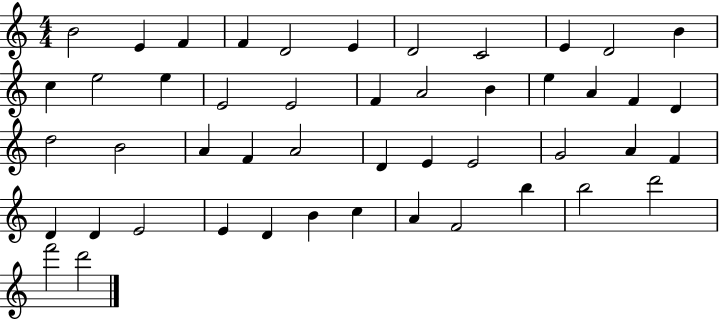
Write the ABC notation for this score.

X:1
T:
M:4/4
L:1/8
K:C
B4 E2 F2 | F2 D4 E2 | D4 C4 | E2 D4 B2 |
c2 e4 e2 | E4 E4 | F2 A4 B2 | e2 A2 F2 D2 |
d4 B4 | A2 F2 A4 | D2 E2 E4 | G4 A2 F2 |
D2 D2 E4 | E2 D2 B2 c2 | A2 F4 b2 | b4 d'4 |
f'4 d'4 |]